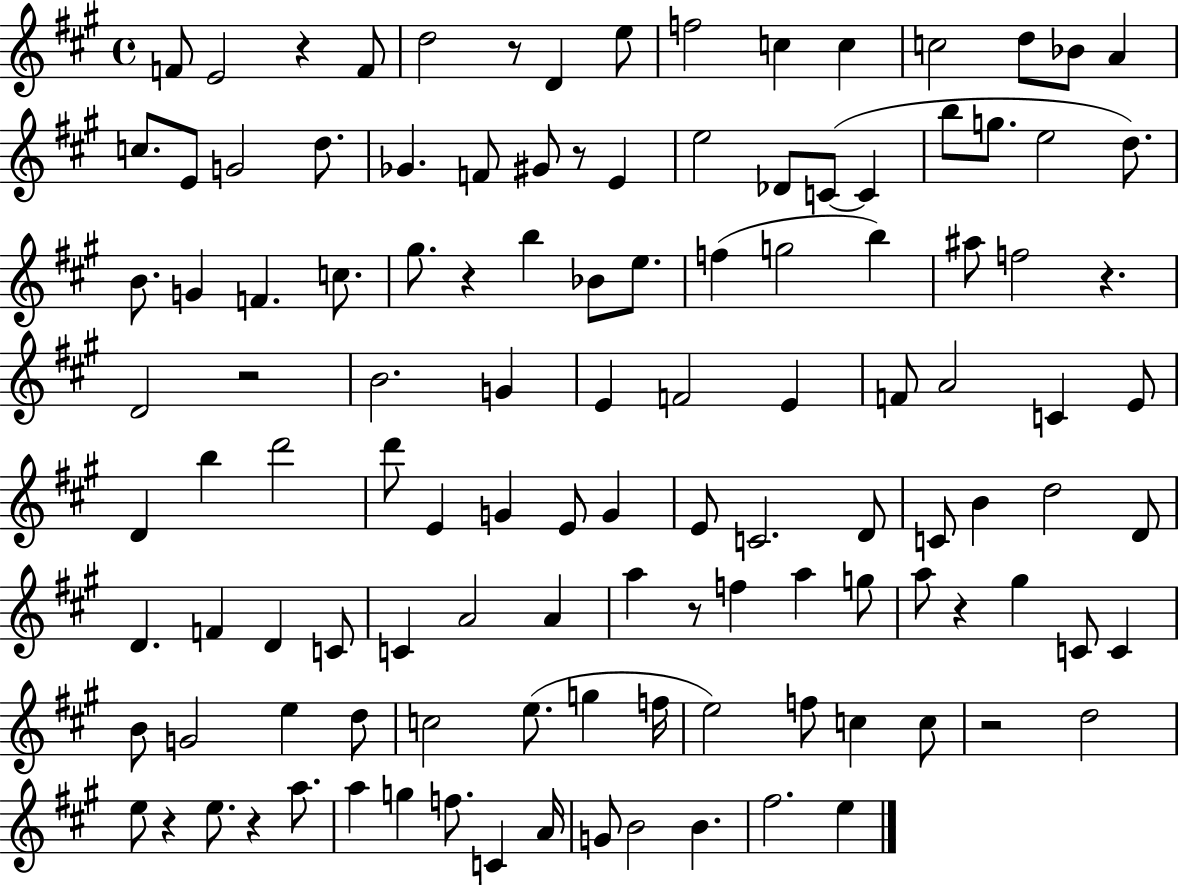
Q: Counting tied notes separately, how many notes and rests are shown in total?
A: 119